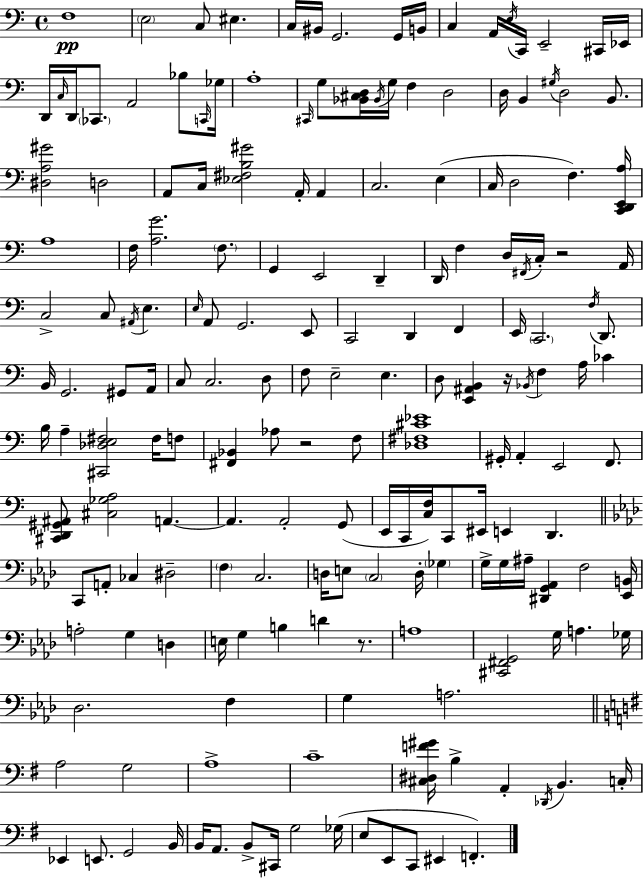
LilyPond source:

{
  \clef bass
  \time 4/4
  \defaultTimeSignature
  \key a \minor
  f1\pp | \parenthesize e2 c8 eis4. | c16 bis,16 g,2. g,16 b,16 | c4 a,16 \acciaccatura { e16 } c,16 e,2-- cis,16 ees,16 | \break d,16 \grace { c16 } d,16 \parenthesize ces,8. a,2 bes8 \grace { c,16 } ges16 | a1-. | \grace { cis,16 } g8 <bes, cis d>16 \acciaccatura { bes,16 } g16 f4 d2 | d16 b,4 \acciaccatura { gis16 } d2 b,8. | \break <dis a gis'>2 d2 | a,8 c16 <ees fis b gis'>2 a,16-. a,4 | c2. e4( | c16 d2 f4.) <c, d, e, a>16 | \break a1 | f16 <a g'>2. \parenthesize f8. | g,4 e,2 d,4-- | d,16 f4 d16 \acciaccatura { fis,16 } c16-. r2 a,16 | \break c2-> c8 \acciaccatura { ais,16 } e4. | \grace { e16 } a,8 g,2. e,8 | c,2 d,4 f,4 | e,16 \parenthesize c,2. \acciaccatura { f16 } d,8. | \break b,16 g,2. gis,8 a,16 | c8 c2. d8 | f8 e2-- e4. | d8 <e, ais, b,>4 r16 \acciaccatura { bes,16 } f4 a16 ces'4 | \break b16 a4-- <cis, des e fis>2 fis16 f8 | <fis, bes,>4 aes8 r2 f8 | <des fis cis' ees'>1 | gis,16-. a,4-. e,2 f,8. | \break <cis, d, gis, ais,>8 <cis ges a>2 a,4.~ | a,4. a,2-. g,8( | e,16 c,16 <c f>16) c,8 eis,16 e,4 d,4. | \bar "||" \break \key aes \major c,8 a,8-. ces4 dis2-- | \parenthesize f4 c2. | d16 e8 \parenthesize c2 d16-. \parenthesize ges4 | g16-> g16 ais16-- <dis, g, aes,>4 f2 <ees, b,>16 | \break a2-. g4 d4 | e16 g4 b4 d'4 r8. | a1 | <cis, fis, g,>2 g16 a4. ges16 | \break des2. f4 | g4 a2. | \bar "||" \break \key g \major a2 g2 | a1-> | c'1-- | <cis dis f' gis'>16 b4-> a,4-. \acciaccatura { des,16 } b,4. c16-. | \break ees,4 e,8. g,2 b,16 | b,16 a,8. b,8-> cis,16 g2 ges16( | e8 e,8 c,8 eis,4 f,4.-.) | \bar "|."
}